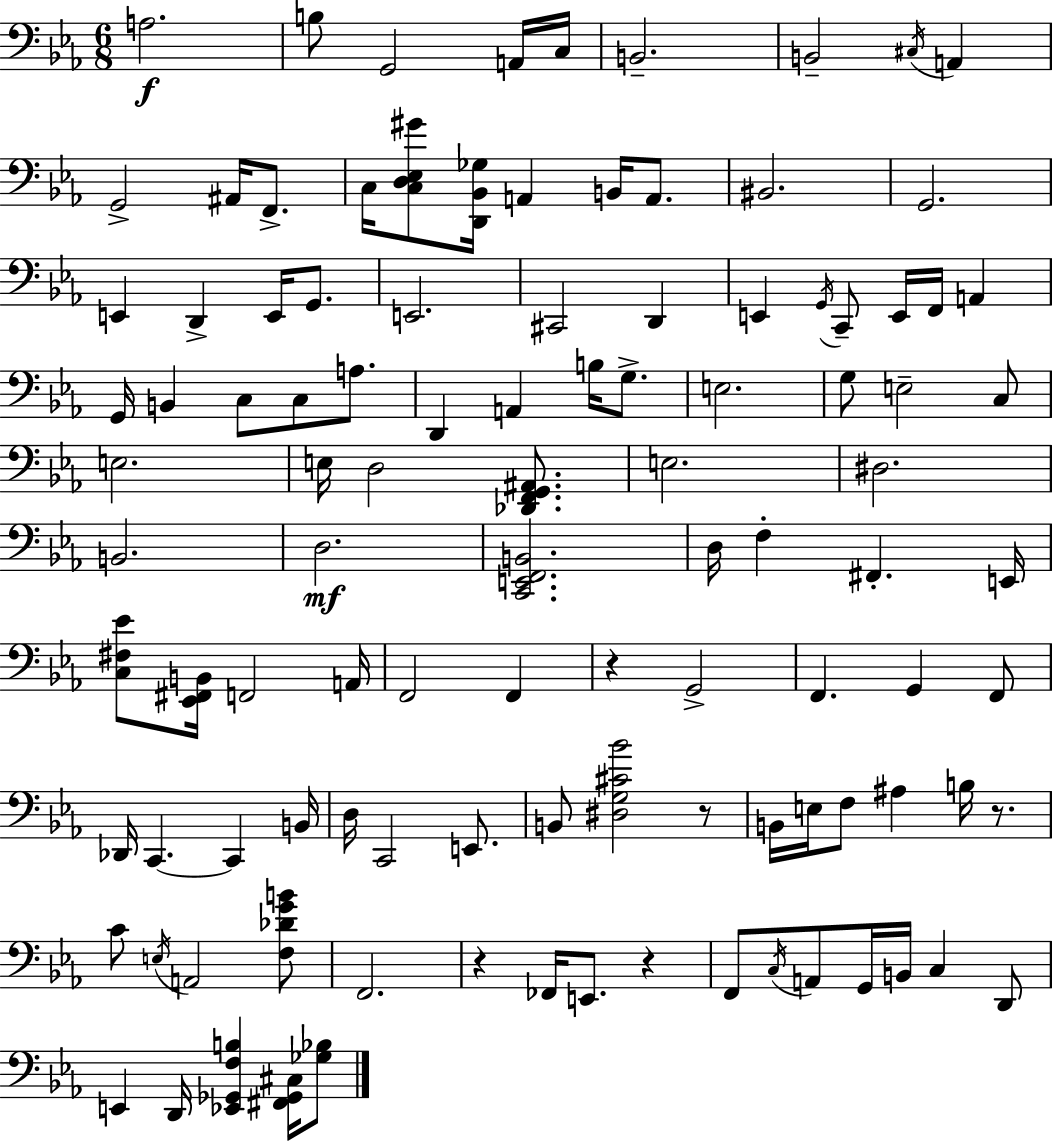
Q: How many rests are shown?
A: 5